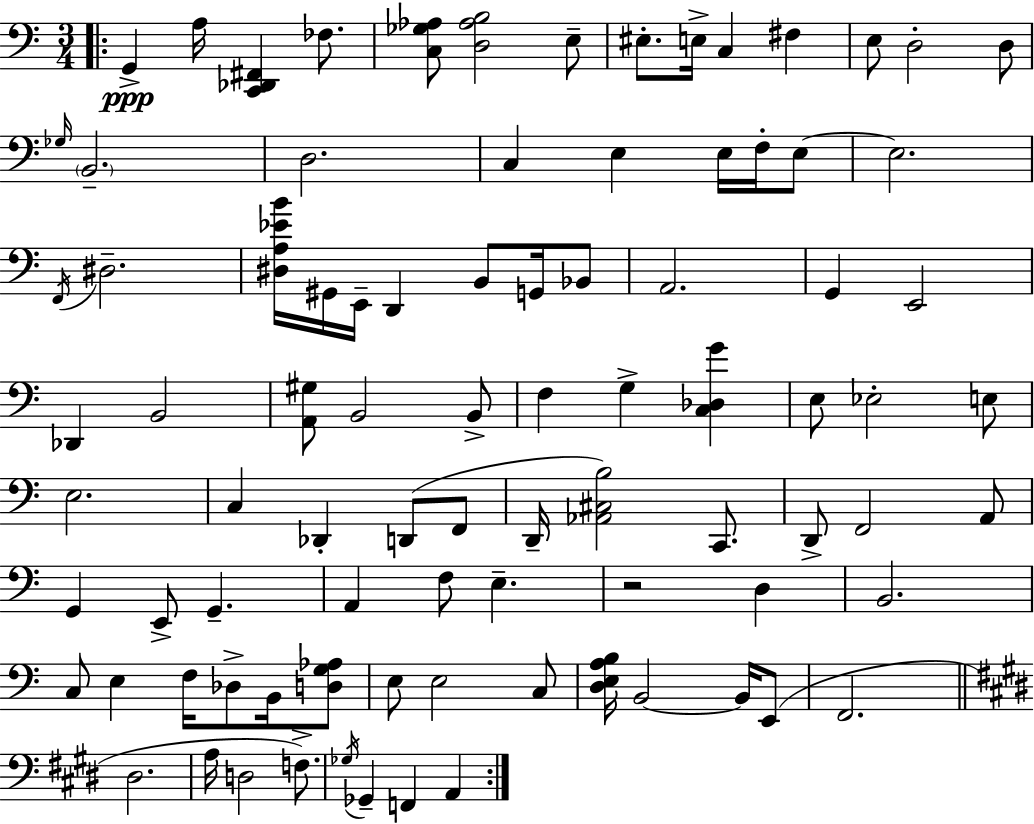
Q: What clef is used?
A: bass